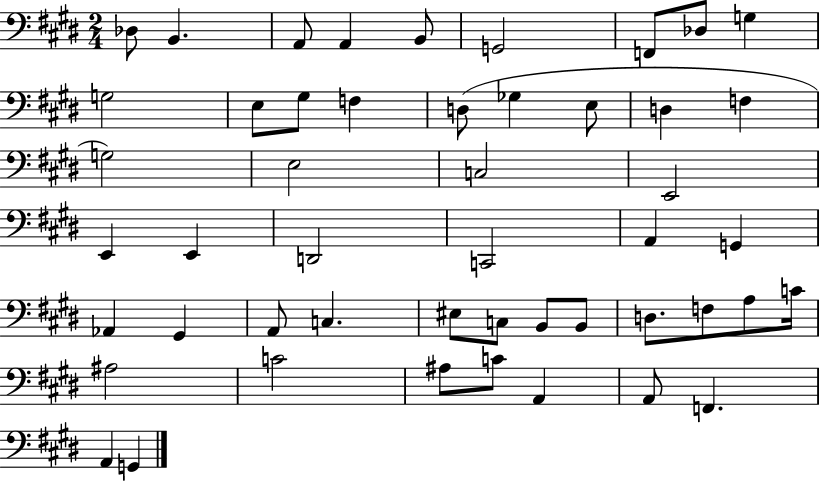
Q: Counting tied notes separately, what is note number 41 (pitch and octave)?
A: A#3